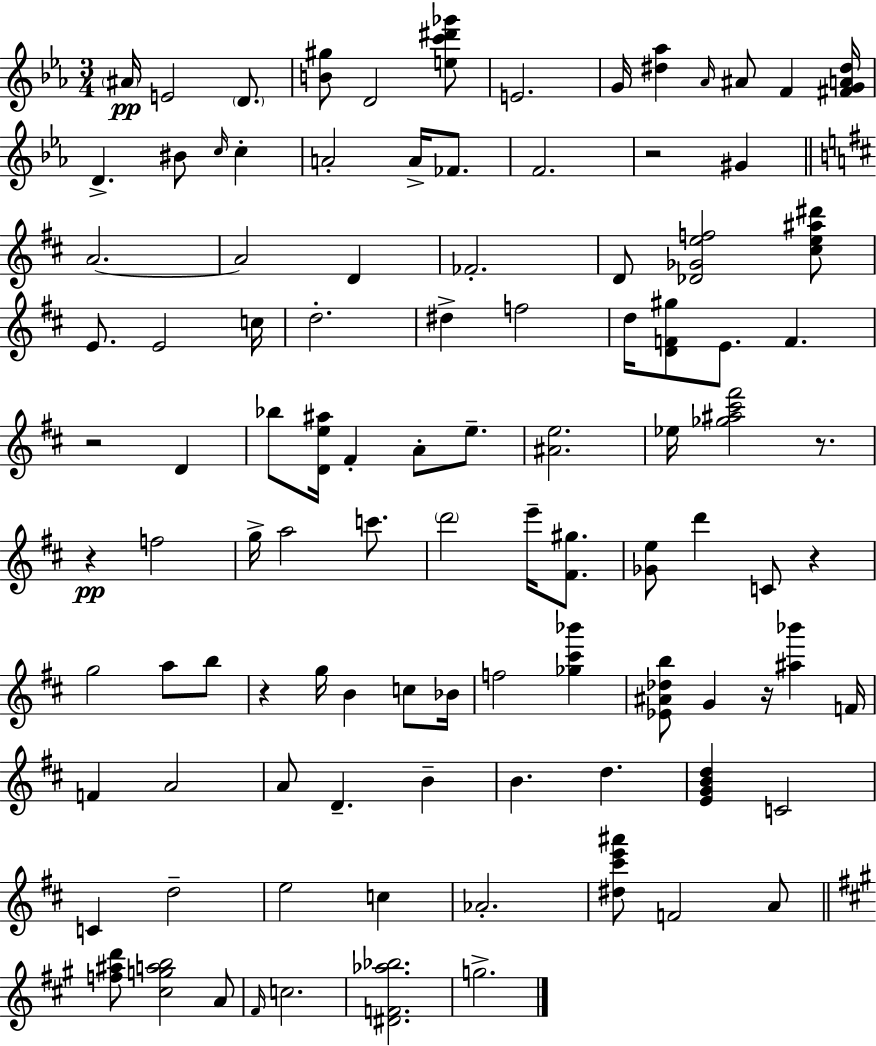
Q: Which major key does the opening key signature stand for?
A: Eb major